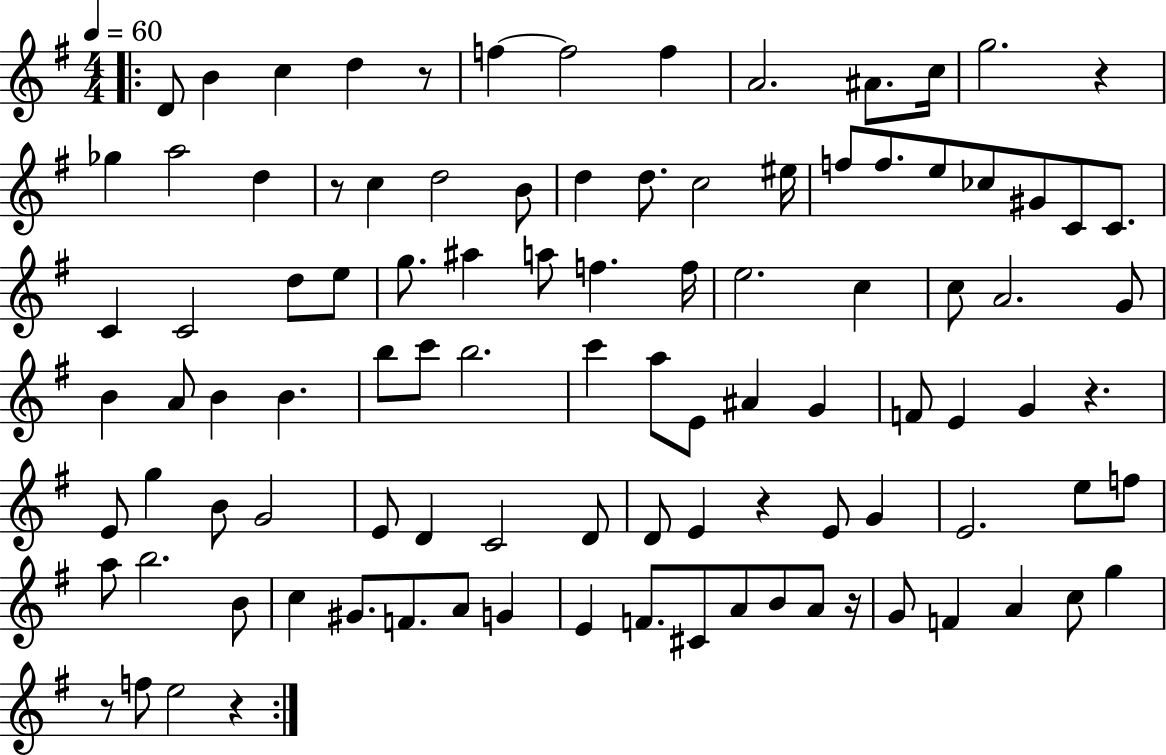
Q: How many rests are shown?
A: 8